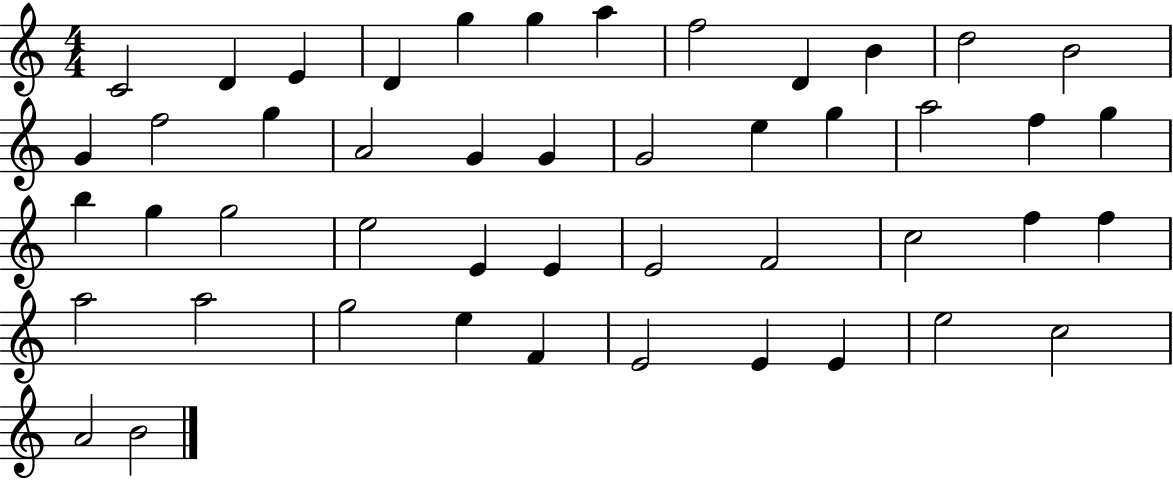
{
  \clef treble
  \numericTimeSignature
  \time 4/4
  \key c \major
  c'2 d'4 e'4 | d'4 g''4 g''4 a''4 | f''2 d'4 b'4 | d''2 b'2 | \break g'4 f''2 g''4 | a'2 g'4 g'4 | g'2 e''4 g''4 | a''2 f''4 g''4 | \break b''4 g''4 g''2 | e''2 e'4 e'4 | e'2 f'2 | c''2 f''4 f''4 | \break a''2 a''2 | g''2 e''4 f'4 | e'2 e'4 e'4 | e''2 c''2 | \break a'2 b'2 | \bar "|."
}